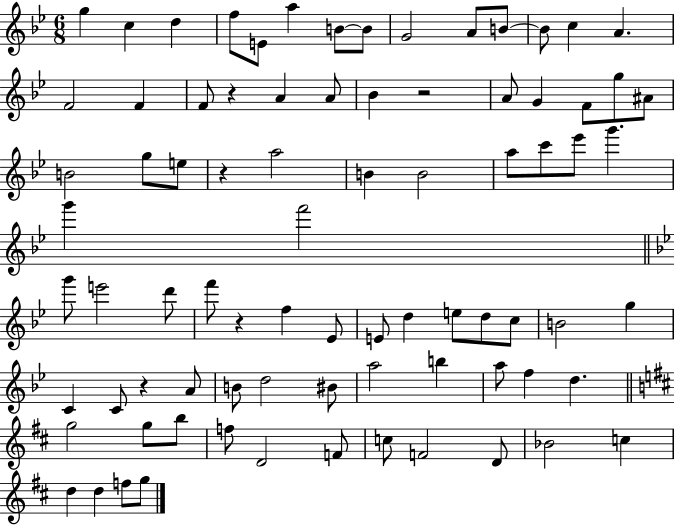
G5/q C5/q D5/q F5/e E4/e A5/q B4/e B4/e G4/h A4/e B4/e B4/e C5/q A4/q. F4/h F4/q F4/e R/q A4/q A4/e Bb4/q R/h A4/e G4/q F4/e G5/e A#4/e B4/h G5/e E5/e R/q A5/h B4/q B4/h A5/e C6/e Eb6/e G6/q. G6/q F6/h G6/e E6/h D6/e F6/e R/q F5/q Eb4/e E4/e D5/q E5/e D5/e C5/e B4/h G5/q C4/q C4/e R/q A4/e B4/e D5/h B#4/e A5/h B5/q A5/e F5/q D5/q. G5/h G5/e B5/e F5/e D4/h F4/e C5/e F4/h D4/e Bb4/h C5/q D5/q D5/q F5/e G5/e